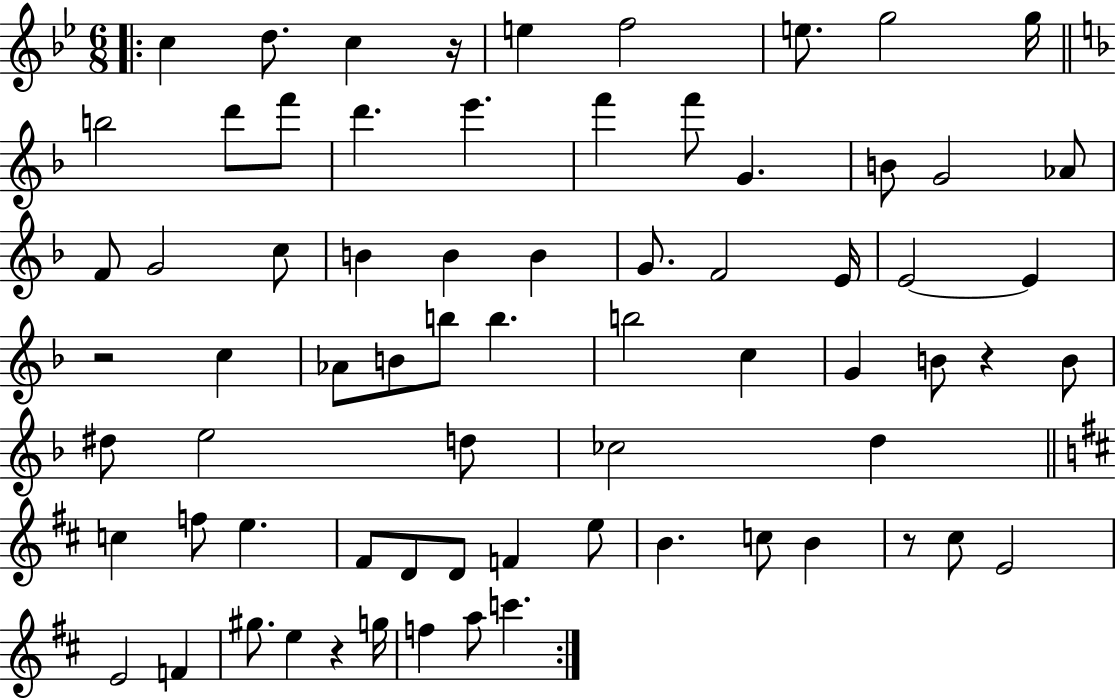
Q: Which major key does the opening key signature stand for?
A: Bb major